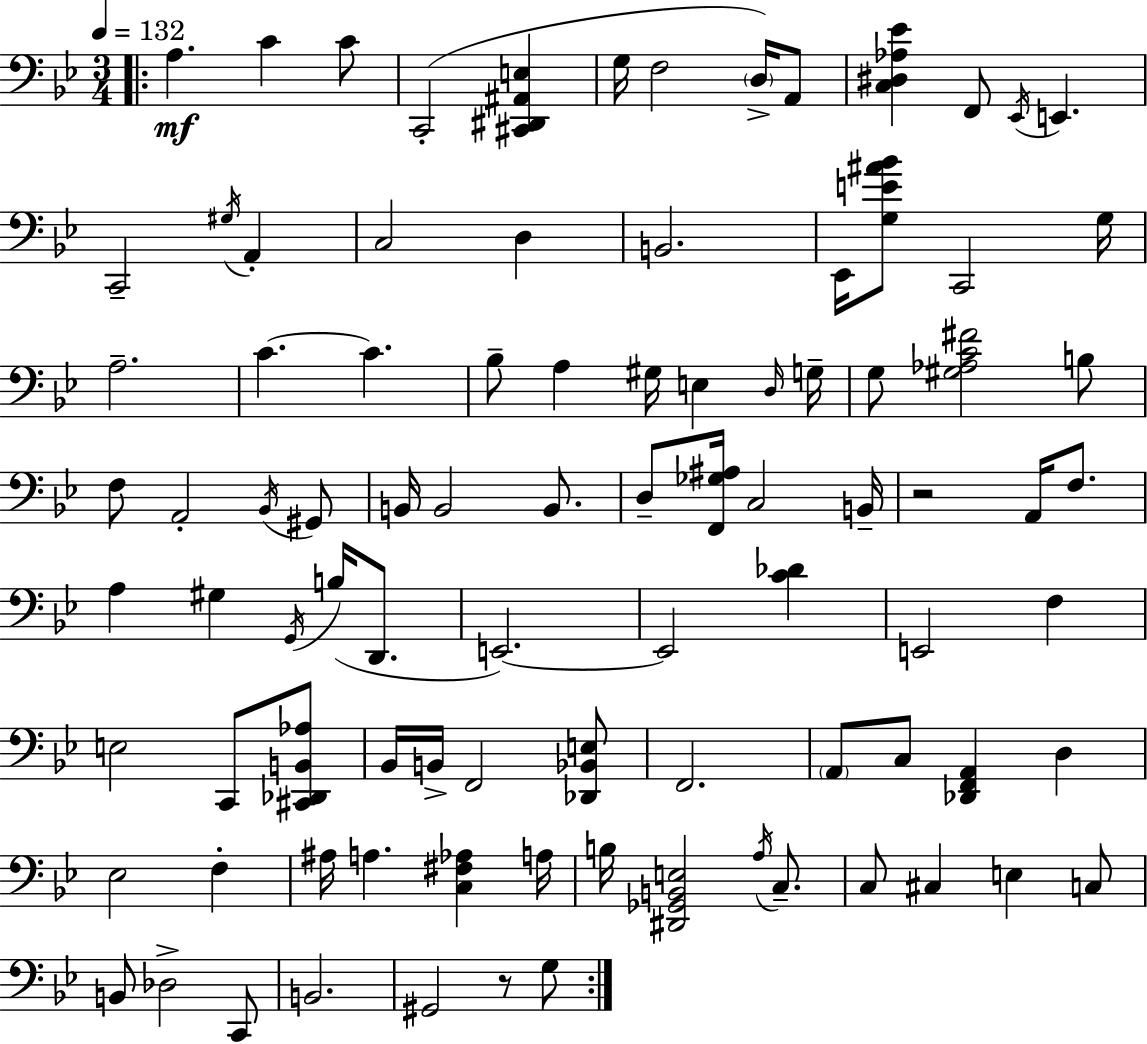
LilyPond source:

{
  \clef bass
  \numericTimeSignature
  \time 3/4
  \key bes \major
  \tempo 4 = 132
  \repeat volta 2 { \bar ".|:" a4.\mf c'4 c'8 | c,2-.( <cis, dis, ais, e>4 | g16 f2 \parenthesize d16->) a,8 | <c dis aes ees'>4 f,8 \acciaccatura { ees,16 } e,4. | \break c,2-- \acciaccatura { gis16 } a,4-. | c2 d4 | b,2. | ees,16 <g e' ais' bes'>8 c,2 g16 | \break a2.-- | c'4.~ c'4. | bes8-- a4 gis16 e4 \grace { d16 } g16-- | g8 <gis aes c' fis'>2 b8 | \break f8 a,2-. \acciaccatura { bes,16 } gis,8 | b,16 b,2 b,8. | d8-- <f, ges ais>16 c2 b,16-- | r2 a,16 f8. | \break a4 gis4 \acciaccatura { g,16 } b16( d,8. | e,2.~) | e,2 <c' des'>4 | e,2 f4 | \break e2 c,8 <cis, des, b, aes>8 | bes,16 b,16-> f,2 <des, bes, e>8 | f,2. | \parenthesize a,8 c8 <des, f, a,>4 d4 | \break ees2 f4-. | ais16 a4. <c fis aes>4 a16 | b16 <dis, ges, b, e>2 \acciaccatura { a16 } c8.-- | c8 cis4 e4 c8 | \break b,8 des2-> c,8 | b,2. | gis,2 r8 g8 | }
}